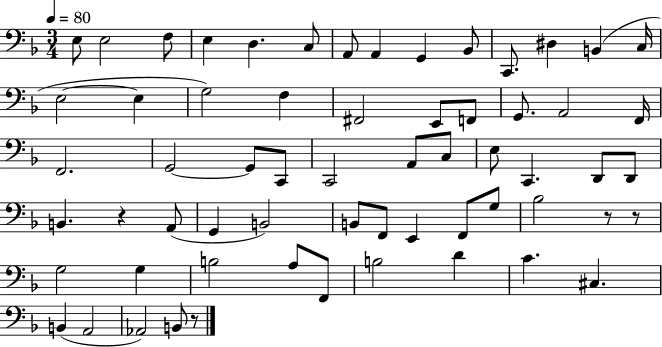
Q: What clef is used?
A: bass